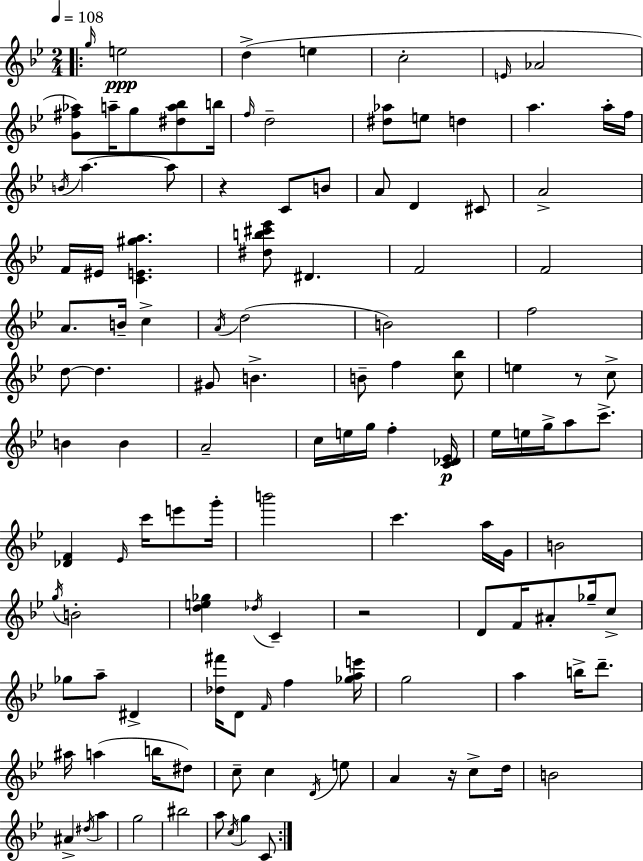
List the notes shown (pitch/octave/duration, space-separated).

{G5/s} E5/h D5/q E5/q C5/h {E4/s} Ab4/h [G4,F#5,Ab5]/e A5/s G5/e [D#5,A5,Bb5]/e B5/s {F5/s} D5/h [D#5,Ab5]/e E5/e D5/q A5/q. A5/s F5/s {B4/s} A5/q. A5/e R/q C4/e B4/e A4/e D4/q C#4/e A4/h F4/s E#4/s [C4,E4,G#5,A5]/q. [D#5,B5,C#6,Eb6]/e D#4/q. F4/h F4/h A4/e. B4/s C5/q {A4/s} D5/h B4/h F5/h D5/e D5/q. G#4/e B4/q. B4/e F5/q [C5,Bb5]/e E5/q R/e C5/e B4/q B4/q A4/h C5/s E5/s G5/s F5/q [C4,Db4,Eb4]/s Eb5/s E5/s G5/s A5/e C6/e. [Db4,F4]/q {Eb4/s} C6/s E6/e G6/s B6/h C6/q. A5/s G4/s B4/h {G5/s} B4/h [D5,E5,Gb5]/q {Db5/s} C4/q R/h D4/e F4/s A#4/e Gb5/s C5/e Gb5/e A5/e D#4/q [Db5,F#6]/s D4/e {F4/s} F5/q [Gb5,A5,E6]/s G5/h A5/q B5/s D6/e. A#5/s A5/q B5/s D#5/e C5/e C5/q {D4/s} E5/e A4/q R/s C5/e D5/s B4/h A#4/q {D#5/s} A5/q G5/h B#5/h A5/e {C5/s} G5/q C4/e